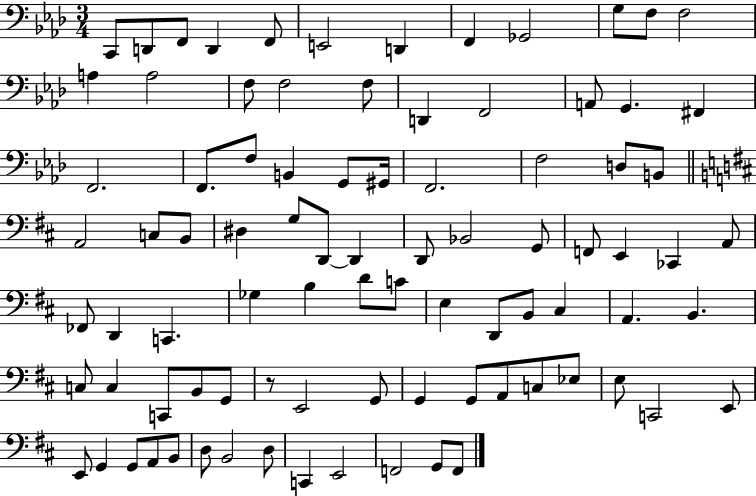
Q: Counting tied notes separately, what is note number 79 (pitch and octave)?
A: B2